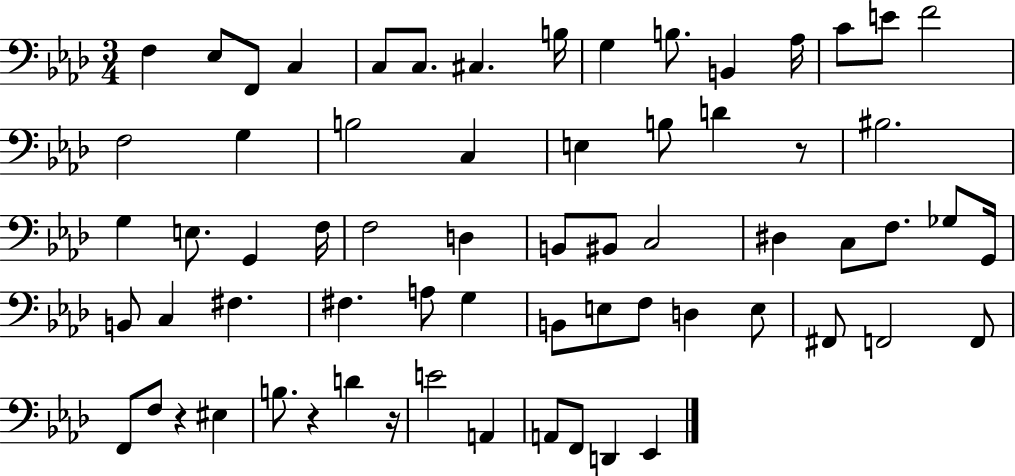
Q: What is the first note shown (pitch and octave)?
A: F3